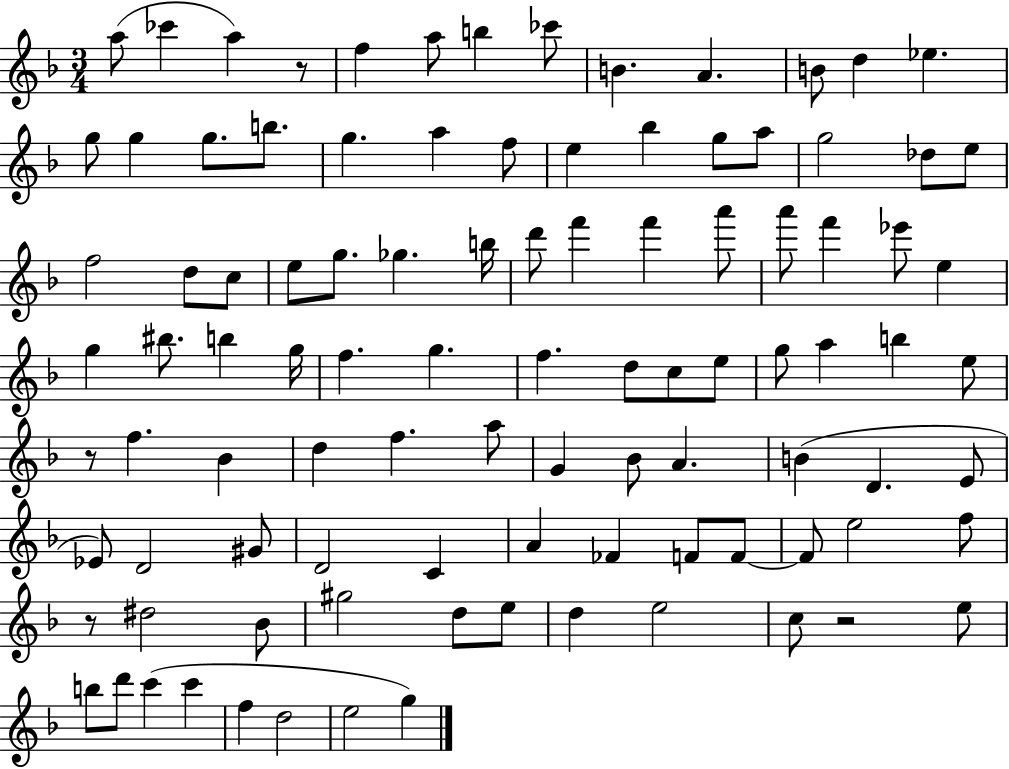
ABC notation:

X:1
T:
M:3/4
L:1/8
K:F
(a _c'2 a2) z | f2 a =b2 _c' | =B3 A3 | =B d2 _e3 |
g g2 g3/2 =b3/2 | g3 a2 f | e2 b2 g a | g4 _d e |
f4 d c | e g3/2 _g3 =b/2 | d' f'2 f'2 a' | a' f'2 _e' =e2 |
g2 ^b3/2 =b2 g/2 | f3 g3 | f3 d c e | g a2 =b2 e |
z f3 B2 | d2 f3 a | G2 B A3 | (=B2 D3 E |
_E) D4 ^G | D4 C2 | A2 _F2 =F =F- | F e4 f |
z ^d4 B | ^g4 d e | d2 e4 | c z4 e |
=b d' (c'2 c'2 | f2 d4 | e4 g2) |]